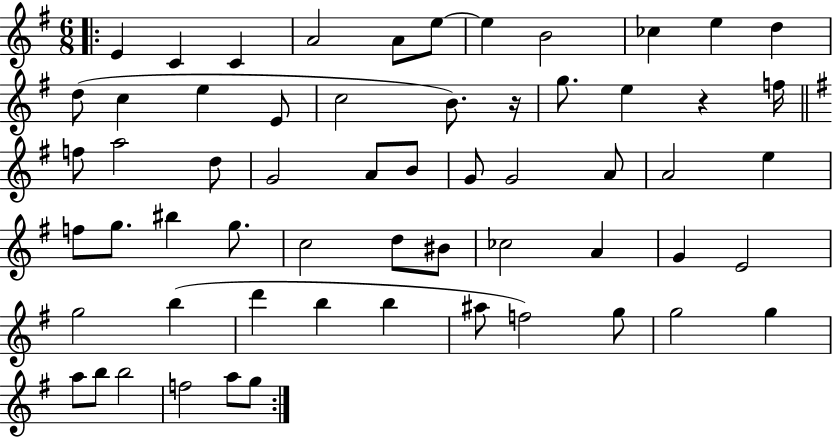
{
  \clef treble
  \numericTimeSignature
  \time 6/8
  \key g \major
  \repeat volta 2 { \bar ".|:" e'4 c'4 c'4 | a'2 a'8 e''8~ | e''4 b'2 | ces''4 e''4 d''4 | \break d''8( c''4 e''4 e'8 | c''2 b'8.) r16 | g''8. e''4 r4 f''16 | \bar "||" \break \key g \major f''8 a''2 d''8 | g'2 a'8 b'8 | g'8 g'2 a'8 | a'2 e''4 | \break f''8 g''8. bis''4 g''8. | c''2 d''8 bis'8 | ces''2 a'4 | g'4 e'2 | \break g''2 b''4( | d'''4 b''4 b''4 | ais''8 f''2) g''8 | g''2 g''4 | \break a''8 b''8 b''2 | f''2 a''8 g''8 | }
}